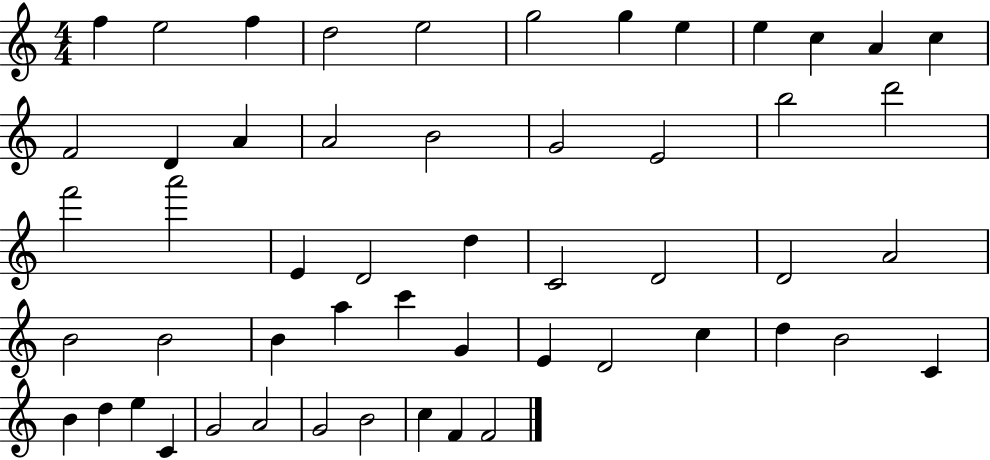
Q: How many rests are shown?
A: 0